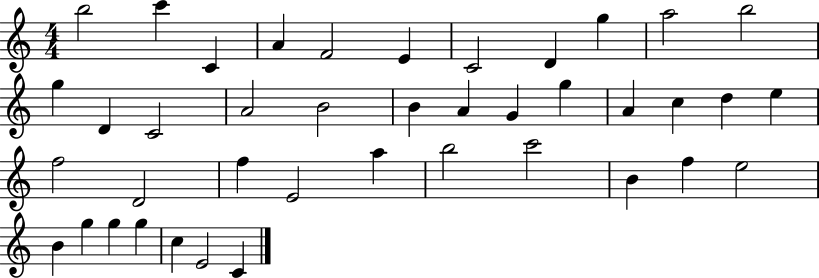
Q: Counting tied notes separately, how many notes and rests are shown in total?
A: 41